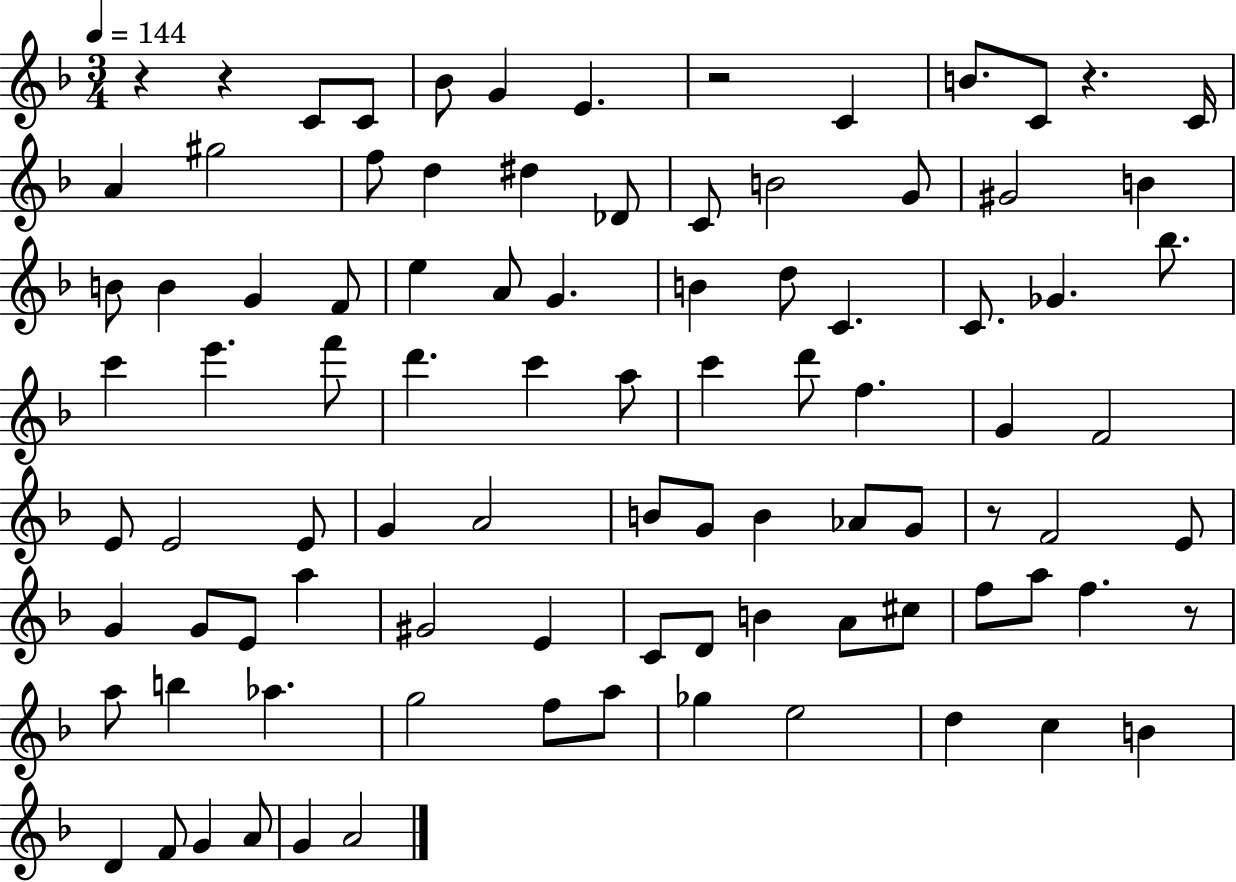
R/q R/q C4/e C4/e Bb4/e G4/q E4/q. R/h C4/q B4/e. C4/e R/q. C4/s A4/q G#5/h F5/e D5/q D#5/q Db4/e C4/e B4/h G4/e G#4/h B4/q B4/e B4/q G4/q F4/e E5/q A4/e G4/q. B4/q D5/e C4/q. C4/e. Gb4/q. Bb5/e. C6/q E6/q. F6/e D6/q. C6/q A5/e C6/q D6/e F5/q. G4/q F4/h E4/e E4/h E4/e G4/q A4/h B4/e G4/e B4/q Ab4/e G4/e R/e F4/h E4/e G4/q G4/e E4/e A5/q G#4/h E4/q C4/e D4/e B4/q A4/e C#5/e F5/e A5/e F5/q. R/e A5/e B5/q Ab5/q. G5/h F5/e A5/e Gb5/q E5/h D5/q C5/q B4/q D4/q F4/e G4/q A4/e G4/q A4/h